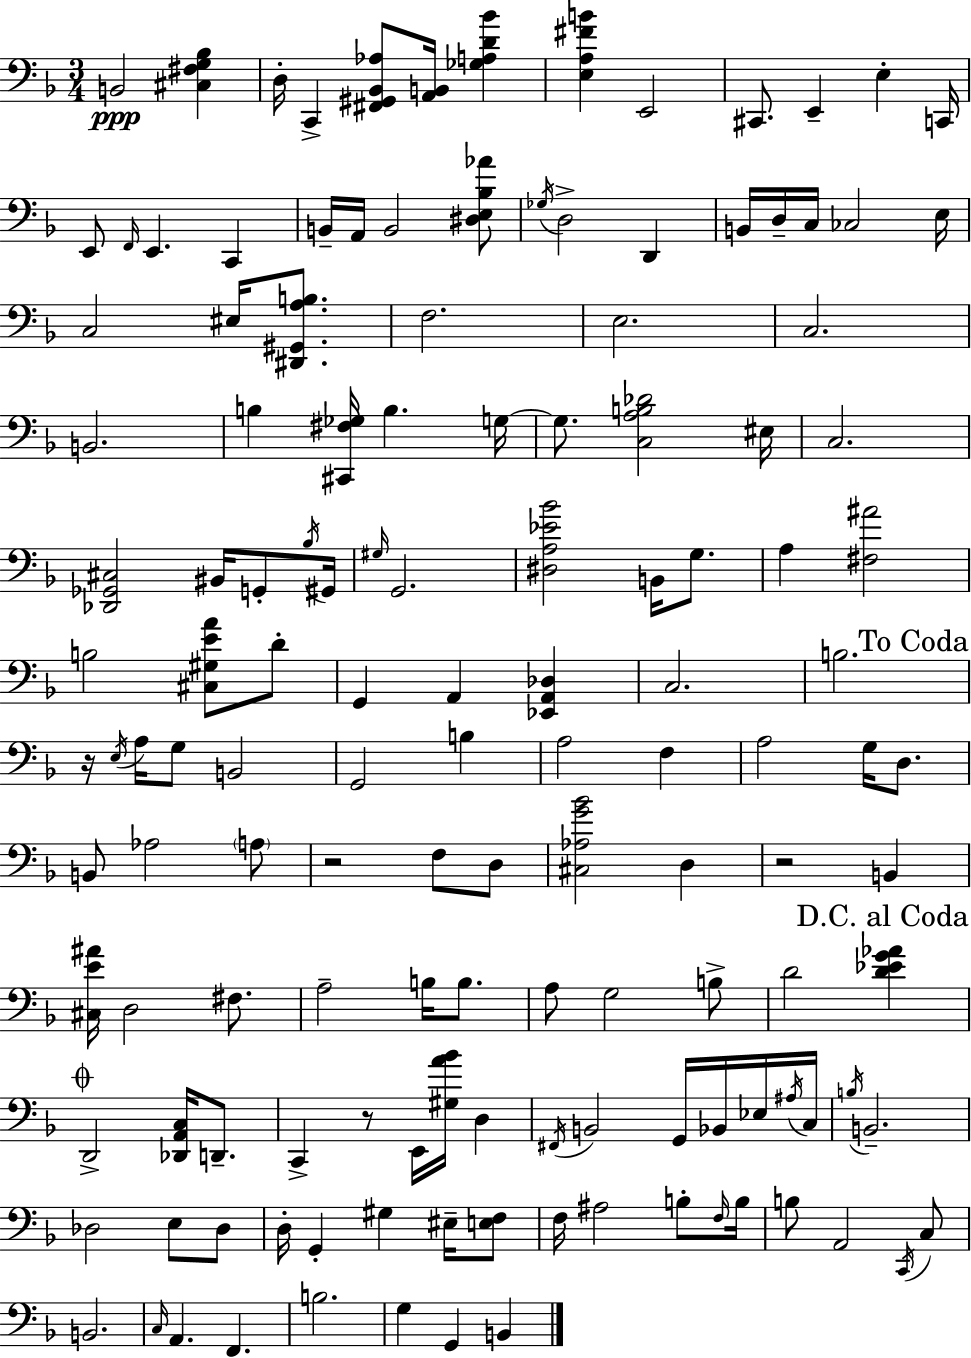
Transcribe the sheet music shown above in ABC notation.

X:1
T:
M:3/4
L:1/8
K:Dm clef=bass
!ppp!=B,,4 [^C,^F,G,_B,]2 | .D,/2 !accent!C,,2 [^F,,^G,,B,,_A,] [=A,,=B,,]/2 [_G,=A,D_B]2 | [E,A,^F=B]2 E,,4 | ^C,,3/2 !tenuto!E,,2 .E,2 =C,,/2 |
E,, {F,,/2} E,,3 C,,2 | !tenuto!=B,,/2 A,,/2 =B,,4 [^D,E,_B,_A] | {/_G,/2} !accent!D,4 D,,2 | =B,,/2 !tenuto!D,/2 C,/2 _C,4 E,/2 |
C,4 ^E,/2 [^D,,^G,,A,=B,]3/2 | F,6 | E,6 | C,6 |
=B,,6 | =B,2 [^C,,^F,_G,]/2 =B,3 =G,/2- | G,3/2 [C,A,=B,_D]4 ^E,/2 | C,6 |
[_D,,_G,,^C,]4 ^B,,/2 .=G,, {/_B,/2} ^G,,/2 | {^G,/2} =G,,6 | [^D,A,_EB]4 =B,,/2 G,3/2 | A,2 [^F,^A]4 |
=B,4 [^C,^G,EA] .D | G,,2 A,,2 [_E,,A,,_D,]2 | C,6 | =B,6 "^To Coda"|
z/2 {/E,/2} A,/2 G, =B,,4 | G,,4 =B,2 | A,4 F,2 | A,4 G,/2 D,3/2 |
=B,, _A,4 =A, | z4 F, D, | [^C,_A,GB]4 D,2 | z4 =B,,2 |
[^C,E^A]/2 D,4 ^F,3/2 | !tenuto!A,4 =B,/2 =B,3/2 | A, G,4 !accent!=B, | D4 [D_EG_A]2 "^D.C. al Coda"|
!coda!!accent!D,,4 [_D,,A,,C,]/2 !tenuto!=D,,3/2 | !accent!C,,2 z E,,/2 [^G,AB]/2 D,2 | {/^F,,/2} =B,,4 G,,/2 _B,,/2 _E,/2 {/^A,/2} C,/2 | {/=B,/2} !tenuto!=B,,6 |
_D,4 E, _D, | .D,/2 .G,,2 ^G,2 !tenuto!^E,/2 [=E,F,] | F,/2 ^A,4 .=B, {F,/2} =B,/2 | =B, A,,4 {/C,,/2} C, |
=B,,6 | {C,/2} A,,3 F,,3 | =B,6 | G,2 G,,2 =B,,2 |]